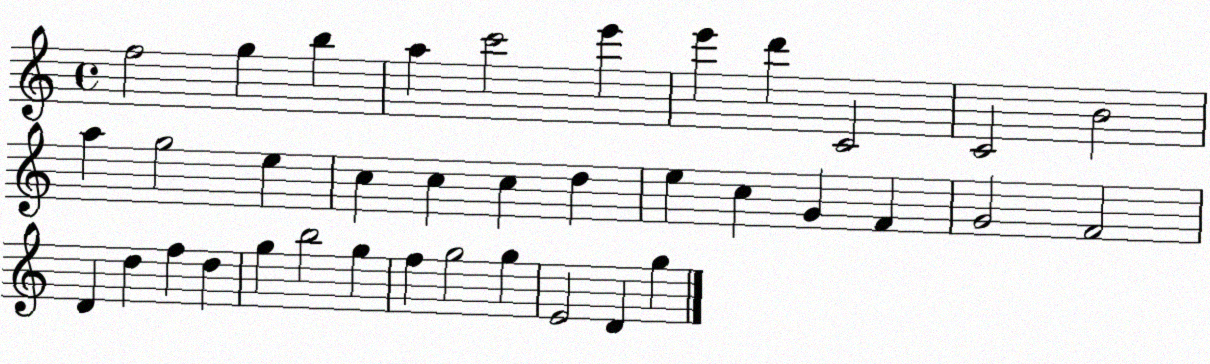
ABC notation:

X:1
T:
M:C
L:1/8
K:C
f4 g2 b2 | a2 c'4 e'2 | e'2 d'2 C4 | C4 B4 |
a2 g4 e2 | c2 c2 c2 d2 | e2 c2 G2 F2 | G4 F4 |
D2 d2 f2 d2 | g2 b4 g2 | f2 g4 g2 | E4 D2 g2 |]